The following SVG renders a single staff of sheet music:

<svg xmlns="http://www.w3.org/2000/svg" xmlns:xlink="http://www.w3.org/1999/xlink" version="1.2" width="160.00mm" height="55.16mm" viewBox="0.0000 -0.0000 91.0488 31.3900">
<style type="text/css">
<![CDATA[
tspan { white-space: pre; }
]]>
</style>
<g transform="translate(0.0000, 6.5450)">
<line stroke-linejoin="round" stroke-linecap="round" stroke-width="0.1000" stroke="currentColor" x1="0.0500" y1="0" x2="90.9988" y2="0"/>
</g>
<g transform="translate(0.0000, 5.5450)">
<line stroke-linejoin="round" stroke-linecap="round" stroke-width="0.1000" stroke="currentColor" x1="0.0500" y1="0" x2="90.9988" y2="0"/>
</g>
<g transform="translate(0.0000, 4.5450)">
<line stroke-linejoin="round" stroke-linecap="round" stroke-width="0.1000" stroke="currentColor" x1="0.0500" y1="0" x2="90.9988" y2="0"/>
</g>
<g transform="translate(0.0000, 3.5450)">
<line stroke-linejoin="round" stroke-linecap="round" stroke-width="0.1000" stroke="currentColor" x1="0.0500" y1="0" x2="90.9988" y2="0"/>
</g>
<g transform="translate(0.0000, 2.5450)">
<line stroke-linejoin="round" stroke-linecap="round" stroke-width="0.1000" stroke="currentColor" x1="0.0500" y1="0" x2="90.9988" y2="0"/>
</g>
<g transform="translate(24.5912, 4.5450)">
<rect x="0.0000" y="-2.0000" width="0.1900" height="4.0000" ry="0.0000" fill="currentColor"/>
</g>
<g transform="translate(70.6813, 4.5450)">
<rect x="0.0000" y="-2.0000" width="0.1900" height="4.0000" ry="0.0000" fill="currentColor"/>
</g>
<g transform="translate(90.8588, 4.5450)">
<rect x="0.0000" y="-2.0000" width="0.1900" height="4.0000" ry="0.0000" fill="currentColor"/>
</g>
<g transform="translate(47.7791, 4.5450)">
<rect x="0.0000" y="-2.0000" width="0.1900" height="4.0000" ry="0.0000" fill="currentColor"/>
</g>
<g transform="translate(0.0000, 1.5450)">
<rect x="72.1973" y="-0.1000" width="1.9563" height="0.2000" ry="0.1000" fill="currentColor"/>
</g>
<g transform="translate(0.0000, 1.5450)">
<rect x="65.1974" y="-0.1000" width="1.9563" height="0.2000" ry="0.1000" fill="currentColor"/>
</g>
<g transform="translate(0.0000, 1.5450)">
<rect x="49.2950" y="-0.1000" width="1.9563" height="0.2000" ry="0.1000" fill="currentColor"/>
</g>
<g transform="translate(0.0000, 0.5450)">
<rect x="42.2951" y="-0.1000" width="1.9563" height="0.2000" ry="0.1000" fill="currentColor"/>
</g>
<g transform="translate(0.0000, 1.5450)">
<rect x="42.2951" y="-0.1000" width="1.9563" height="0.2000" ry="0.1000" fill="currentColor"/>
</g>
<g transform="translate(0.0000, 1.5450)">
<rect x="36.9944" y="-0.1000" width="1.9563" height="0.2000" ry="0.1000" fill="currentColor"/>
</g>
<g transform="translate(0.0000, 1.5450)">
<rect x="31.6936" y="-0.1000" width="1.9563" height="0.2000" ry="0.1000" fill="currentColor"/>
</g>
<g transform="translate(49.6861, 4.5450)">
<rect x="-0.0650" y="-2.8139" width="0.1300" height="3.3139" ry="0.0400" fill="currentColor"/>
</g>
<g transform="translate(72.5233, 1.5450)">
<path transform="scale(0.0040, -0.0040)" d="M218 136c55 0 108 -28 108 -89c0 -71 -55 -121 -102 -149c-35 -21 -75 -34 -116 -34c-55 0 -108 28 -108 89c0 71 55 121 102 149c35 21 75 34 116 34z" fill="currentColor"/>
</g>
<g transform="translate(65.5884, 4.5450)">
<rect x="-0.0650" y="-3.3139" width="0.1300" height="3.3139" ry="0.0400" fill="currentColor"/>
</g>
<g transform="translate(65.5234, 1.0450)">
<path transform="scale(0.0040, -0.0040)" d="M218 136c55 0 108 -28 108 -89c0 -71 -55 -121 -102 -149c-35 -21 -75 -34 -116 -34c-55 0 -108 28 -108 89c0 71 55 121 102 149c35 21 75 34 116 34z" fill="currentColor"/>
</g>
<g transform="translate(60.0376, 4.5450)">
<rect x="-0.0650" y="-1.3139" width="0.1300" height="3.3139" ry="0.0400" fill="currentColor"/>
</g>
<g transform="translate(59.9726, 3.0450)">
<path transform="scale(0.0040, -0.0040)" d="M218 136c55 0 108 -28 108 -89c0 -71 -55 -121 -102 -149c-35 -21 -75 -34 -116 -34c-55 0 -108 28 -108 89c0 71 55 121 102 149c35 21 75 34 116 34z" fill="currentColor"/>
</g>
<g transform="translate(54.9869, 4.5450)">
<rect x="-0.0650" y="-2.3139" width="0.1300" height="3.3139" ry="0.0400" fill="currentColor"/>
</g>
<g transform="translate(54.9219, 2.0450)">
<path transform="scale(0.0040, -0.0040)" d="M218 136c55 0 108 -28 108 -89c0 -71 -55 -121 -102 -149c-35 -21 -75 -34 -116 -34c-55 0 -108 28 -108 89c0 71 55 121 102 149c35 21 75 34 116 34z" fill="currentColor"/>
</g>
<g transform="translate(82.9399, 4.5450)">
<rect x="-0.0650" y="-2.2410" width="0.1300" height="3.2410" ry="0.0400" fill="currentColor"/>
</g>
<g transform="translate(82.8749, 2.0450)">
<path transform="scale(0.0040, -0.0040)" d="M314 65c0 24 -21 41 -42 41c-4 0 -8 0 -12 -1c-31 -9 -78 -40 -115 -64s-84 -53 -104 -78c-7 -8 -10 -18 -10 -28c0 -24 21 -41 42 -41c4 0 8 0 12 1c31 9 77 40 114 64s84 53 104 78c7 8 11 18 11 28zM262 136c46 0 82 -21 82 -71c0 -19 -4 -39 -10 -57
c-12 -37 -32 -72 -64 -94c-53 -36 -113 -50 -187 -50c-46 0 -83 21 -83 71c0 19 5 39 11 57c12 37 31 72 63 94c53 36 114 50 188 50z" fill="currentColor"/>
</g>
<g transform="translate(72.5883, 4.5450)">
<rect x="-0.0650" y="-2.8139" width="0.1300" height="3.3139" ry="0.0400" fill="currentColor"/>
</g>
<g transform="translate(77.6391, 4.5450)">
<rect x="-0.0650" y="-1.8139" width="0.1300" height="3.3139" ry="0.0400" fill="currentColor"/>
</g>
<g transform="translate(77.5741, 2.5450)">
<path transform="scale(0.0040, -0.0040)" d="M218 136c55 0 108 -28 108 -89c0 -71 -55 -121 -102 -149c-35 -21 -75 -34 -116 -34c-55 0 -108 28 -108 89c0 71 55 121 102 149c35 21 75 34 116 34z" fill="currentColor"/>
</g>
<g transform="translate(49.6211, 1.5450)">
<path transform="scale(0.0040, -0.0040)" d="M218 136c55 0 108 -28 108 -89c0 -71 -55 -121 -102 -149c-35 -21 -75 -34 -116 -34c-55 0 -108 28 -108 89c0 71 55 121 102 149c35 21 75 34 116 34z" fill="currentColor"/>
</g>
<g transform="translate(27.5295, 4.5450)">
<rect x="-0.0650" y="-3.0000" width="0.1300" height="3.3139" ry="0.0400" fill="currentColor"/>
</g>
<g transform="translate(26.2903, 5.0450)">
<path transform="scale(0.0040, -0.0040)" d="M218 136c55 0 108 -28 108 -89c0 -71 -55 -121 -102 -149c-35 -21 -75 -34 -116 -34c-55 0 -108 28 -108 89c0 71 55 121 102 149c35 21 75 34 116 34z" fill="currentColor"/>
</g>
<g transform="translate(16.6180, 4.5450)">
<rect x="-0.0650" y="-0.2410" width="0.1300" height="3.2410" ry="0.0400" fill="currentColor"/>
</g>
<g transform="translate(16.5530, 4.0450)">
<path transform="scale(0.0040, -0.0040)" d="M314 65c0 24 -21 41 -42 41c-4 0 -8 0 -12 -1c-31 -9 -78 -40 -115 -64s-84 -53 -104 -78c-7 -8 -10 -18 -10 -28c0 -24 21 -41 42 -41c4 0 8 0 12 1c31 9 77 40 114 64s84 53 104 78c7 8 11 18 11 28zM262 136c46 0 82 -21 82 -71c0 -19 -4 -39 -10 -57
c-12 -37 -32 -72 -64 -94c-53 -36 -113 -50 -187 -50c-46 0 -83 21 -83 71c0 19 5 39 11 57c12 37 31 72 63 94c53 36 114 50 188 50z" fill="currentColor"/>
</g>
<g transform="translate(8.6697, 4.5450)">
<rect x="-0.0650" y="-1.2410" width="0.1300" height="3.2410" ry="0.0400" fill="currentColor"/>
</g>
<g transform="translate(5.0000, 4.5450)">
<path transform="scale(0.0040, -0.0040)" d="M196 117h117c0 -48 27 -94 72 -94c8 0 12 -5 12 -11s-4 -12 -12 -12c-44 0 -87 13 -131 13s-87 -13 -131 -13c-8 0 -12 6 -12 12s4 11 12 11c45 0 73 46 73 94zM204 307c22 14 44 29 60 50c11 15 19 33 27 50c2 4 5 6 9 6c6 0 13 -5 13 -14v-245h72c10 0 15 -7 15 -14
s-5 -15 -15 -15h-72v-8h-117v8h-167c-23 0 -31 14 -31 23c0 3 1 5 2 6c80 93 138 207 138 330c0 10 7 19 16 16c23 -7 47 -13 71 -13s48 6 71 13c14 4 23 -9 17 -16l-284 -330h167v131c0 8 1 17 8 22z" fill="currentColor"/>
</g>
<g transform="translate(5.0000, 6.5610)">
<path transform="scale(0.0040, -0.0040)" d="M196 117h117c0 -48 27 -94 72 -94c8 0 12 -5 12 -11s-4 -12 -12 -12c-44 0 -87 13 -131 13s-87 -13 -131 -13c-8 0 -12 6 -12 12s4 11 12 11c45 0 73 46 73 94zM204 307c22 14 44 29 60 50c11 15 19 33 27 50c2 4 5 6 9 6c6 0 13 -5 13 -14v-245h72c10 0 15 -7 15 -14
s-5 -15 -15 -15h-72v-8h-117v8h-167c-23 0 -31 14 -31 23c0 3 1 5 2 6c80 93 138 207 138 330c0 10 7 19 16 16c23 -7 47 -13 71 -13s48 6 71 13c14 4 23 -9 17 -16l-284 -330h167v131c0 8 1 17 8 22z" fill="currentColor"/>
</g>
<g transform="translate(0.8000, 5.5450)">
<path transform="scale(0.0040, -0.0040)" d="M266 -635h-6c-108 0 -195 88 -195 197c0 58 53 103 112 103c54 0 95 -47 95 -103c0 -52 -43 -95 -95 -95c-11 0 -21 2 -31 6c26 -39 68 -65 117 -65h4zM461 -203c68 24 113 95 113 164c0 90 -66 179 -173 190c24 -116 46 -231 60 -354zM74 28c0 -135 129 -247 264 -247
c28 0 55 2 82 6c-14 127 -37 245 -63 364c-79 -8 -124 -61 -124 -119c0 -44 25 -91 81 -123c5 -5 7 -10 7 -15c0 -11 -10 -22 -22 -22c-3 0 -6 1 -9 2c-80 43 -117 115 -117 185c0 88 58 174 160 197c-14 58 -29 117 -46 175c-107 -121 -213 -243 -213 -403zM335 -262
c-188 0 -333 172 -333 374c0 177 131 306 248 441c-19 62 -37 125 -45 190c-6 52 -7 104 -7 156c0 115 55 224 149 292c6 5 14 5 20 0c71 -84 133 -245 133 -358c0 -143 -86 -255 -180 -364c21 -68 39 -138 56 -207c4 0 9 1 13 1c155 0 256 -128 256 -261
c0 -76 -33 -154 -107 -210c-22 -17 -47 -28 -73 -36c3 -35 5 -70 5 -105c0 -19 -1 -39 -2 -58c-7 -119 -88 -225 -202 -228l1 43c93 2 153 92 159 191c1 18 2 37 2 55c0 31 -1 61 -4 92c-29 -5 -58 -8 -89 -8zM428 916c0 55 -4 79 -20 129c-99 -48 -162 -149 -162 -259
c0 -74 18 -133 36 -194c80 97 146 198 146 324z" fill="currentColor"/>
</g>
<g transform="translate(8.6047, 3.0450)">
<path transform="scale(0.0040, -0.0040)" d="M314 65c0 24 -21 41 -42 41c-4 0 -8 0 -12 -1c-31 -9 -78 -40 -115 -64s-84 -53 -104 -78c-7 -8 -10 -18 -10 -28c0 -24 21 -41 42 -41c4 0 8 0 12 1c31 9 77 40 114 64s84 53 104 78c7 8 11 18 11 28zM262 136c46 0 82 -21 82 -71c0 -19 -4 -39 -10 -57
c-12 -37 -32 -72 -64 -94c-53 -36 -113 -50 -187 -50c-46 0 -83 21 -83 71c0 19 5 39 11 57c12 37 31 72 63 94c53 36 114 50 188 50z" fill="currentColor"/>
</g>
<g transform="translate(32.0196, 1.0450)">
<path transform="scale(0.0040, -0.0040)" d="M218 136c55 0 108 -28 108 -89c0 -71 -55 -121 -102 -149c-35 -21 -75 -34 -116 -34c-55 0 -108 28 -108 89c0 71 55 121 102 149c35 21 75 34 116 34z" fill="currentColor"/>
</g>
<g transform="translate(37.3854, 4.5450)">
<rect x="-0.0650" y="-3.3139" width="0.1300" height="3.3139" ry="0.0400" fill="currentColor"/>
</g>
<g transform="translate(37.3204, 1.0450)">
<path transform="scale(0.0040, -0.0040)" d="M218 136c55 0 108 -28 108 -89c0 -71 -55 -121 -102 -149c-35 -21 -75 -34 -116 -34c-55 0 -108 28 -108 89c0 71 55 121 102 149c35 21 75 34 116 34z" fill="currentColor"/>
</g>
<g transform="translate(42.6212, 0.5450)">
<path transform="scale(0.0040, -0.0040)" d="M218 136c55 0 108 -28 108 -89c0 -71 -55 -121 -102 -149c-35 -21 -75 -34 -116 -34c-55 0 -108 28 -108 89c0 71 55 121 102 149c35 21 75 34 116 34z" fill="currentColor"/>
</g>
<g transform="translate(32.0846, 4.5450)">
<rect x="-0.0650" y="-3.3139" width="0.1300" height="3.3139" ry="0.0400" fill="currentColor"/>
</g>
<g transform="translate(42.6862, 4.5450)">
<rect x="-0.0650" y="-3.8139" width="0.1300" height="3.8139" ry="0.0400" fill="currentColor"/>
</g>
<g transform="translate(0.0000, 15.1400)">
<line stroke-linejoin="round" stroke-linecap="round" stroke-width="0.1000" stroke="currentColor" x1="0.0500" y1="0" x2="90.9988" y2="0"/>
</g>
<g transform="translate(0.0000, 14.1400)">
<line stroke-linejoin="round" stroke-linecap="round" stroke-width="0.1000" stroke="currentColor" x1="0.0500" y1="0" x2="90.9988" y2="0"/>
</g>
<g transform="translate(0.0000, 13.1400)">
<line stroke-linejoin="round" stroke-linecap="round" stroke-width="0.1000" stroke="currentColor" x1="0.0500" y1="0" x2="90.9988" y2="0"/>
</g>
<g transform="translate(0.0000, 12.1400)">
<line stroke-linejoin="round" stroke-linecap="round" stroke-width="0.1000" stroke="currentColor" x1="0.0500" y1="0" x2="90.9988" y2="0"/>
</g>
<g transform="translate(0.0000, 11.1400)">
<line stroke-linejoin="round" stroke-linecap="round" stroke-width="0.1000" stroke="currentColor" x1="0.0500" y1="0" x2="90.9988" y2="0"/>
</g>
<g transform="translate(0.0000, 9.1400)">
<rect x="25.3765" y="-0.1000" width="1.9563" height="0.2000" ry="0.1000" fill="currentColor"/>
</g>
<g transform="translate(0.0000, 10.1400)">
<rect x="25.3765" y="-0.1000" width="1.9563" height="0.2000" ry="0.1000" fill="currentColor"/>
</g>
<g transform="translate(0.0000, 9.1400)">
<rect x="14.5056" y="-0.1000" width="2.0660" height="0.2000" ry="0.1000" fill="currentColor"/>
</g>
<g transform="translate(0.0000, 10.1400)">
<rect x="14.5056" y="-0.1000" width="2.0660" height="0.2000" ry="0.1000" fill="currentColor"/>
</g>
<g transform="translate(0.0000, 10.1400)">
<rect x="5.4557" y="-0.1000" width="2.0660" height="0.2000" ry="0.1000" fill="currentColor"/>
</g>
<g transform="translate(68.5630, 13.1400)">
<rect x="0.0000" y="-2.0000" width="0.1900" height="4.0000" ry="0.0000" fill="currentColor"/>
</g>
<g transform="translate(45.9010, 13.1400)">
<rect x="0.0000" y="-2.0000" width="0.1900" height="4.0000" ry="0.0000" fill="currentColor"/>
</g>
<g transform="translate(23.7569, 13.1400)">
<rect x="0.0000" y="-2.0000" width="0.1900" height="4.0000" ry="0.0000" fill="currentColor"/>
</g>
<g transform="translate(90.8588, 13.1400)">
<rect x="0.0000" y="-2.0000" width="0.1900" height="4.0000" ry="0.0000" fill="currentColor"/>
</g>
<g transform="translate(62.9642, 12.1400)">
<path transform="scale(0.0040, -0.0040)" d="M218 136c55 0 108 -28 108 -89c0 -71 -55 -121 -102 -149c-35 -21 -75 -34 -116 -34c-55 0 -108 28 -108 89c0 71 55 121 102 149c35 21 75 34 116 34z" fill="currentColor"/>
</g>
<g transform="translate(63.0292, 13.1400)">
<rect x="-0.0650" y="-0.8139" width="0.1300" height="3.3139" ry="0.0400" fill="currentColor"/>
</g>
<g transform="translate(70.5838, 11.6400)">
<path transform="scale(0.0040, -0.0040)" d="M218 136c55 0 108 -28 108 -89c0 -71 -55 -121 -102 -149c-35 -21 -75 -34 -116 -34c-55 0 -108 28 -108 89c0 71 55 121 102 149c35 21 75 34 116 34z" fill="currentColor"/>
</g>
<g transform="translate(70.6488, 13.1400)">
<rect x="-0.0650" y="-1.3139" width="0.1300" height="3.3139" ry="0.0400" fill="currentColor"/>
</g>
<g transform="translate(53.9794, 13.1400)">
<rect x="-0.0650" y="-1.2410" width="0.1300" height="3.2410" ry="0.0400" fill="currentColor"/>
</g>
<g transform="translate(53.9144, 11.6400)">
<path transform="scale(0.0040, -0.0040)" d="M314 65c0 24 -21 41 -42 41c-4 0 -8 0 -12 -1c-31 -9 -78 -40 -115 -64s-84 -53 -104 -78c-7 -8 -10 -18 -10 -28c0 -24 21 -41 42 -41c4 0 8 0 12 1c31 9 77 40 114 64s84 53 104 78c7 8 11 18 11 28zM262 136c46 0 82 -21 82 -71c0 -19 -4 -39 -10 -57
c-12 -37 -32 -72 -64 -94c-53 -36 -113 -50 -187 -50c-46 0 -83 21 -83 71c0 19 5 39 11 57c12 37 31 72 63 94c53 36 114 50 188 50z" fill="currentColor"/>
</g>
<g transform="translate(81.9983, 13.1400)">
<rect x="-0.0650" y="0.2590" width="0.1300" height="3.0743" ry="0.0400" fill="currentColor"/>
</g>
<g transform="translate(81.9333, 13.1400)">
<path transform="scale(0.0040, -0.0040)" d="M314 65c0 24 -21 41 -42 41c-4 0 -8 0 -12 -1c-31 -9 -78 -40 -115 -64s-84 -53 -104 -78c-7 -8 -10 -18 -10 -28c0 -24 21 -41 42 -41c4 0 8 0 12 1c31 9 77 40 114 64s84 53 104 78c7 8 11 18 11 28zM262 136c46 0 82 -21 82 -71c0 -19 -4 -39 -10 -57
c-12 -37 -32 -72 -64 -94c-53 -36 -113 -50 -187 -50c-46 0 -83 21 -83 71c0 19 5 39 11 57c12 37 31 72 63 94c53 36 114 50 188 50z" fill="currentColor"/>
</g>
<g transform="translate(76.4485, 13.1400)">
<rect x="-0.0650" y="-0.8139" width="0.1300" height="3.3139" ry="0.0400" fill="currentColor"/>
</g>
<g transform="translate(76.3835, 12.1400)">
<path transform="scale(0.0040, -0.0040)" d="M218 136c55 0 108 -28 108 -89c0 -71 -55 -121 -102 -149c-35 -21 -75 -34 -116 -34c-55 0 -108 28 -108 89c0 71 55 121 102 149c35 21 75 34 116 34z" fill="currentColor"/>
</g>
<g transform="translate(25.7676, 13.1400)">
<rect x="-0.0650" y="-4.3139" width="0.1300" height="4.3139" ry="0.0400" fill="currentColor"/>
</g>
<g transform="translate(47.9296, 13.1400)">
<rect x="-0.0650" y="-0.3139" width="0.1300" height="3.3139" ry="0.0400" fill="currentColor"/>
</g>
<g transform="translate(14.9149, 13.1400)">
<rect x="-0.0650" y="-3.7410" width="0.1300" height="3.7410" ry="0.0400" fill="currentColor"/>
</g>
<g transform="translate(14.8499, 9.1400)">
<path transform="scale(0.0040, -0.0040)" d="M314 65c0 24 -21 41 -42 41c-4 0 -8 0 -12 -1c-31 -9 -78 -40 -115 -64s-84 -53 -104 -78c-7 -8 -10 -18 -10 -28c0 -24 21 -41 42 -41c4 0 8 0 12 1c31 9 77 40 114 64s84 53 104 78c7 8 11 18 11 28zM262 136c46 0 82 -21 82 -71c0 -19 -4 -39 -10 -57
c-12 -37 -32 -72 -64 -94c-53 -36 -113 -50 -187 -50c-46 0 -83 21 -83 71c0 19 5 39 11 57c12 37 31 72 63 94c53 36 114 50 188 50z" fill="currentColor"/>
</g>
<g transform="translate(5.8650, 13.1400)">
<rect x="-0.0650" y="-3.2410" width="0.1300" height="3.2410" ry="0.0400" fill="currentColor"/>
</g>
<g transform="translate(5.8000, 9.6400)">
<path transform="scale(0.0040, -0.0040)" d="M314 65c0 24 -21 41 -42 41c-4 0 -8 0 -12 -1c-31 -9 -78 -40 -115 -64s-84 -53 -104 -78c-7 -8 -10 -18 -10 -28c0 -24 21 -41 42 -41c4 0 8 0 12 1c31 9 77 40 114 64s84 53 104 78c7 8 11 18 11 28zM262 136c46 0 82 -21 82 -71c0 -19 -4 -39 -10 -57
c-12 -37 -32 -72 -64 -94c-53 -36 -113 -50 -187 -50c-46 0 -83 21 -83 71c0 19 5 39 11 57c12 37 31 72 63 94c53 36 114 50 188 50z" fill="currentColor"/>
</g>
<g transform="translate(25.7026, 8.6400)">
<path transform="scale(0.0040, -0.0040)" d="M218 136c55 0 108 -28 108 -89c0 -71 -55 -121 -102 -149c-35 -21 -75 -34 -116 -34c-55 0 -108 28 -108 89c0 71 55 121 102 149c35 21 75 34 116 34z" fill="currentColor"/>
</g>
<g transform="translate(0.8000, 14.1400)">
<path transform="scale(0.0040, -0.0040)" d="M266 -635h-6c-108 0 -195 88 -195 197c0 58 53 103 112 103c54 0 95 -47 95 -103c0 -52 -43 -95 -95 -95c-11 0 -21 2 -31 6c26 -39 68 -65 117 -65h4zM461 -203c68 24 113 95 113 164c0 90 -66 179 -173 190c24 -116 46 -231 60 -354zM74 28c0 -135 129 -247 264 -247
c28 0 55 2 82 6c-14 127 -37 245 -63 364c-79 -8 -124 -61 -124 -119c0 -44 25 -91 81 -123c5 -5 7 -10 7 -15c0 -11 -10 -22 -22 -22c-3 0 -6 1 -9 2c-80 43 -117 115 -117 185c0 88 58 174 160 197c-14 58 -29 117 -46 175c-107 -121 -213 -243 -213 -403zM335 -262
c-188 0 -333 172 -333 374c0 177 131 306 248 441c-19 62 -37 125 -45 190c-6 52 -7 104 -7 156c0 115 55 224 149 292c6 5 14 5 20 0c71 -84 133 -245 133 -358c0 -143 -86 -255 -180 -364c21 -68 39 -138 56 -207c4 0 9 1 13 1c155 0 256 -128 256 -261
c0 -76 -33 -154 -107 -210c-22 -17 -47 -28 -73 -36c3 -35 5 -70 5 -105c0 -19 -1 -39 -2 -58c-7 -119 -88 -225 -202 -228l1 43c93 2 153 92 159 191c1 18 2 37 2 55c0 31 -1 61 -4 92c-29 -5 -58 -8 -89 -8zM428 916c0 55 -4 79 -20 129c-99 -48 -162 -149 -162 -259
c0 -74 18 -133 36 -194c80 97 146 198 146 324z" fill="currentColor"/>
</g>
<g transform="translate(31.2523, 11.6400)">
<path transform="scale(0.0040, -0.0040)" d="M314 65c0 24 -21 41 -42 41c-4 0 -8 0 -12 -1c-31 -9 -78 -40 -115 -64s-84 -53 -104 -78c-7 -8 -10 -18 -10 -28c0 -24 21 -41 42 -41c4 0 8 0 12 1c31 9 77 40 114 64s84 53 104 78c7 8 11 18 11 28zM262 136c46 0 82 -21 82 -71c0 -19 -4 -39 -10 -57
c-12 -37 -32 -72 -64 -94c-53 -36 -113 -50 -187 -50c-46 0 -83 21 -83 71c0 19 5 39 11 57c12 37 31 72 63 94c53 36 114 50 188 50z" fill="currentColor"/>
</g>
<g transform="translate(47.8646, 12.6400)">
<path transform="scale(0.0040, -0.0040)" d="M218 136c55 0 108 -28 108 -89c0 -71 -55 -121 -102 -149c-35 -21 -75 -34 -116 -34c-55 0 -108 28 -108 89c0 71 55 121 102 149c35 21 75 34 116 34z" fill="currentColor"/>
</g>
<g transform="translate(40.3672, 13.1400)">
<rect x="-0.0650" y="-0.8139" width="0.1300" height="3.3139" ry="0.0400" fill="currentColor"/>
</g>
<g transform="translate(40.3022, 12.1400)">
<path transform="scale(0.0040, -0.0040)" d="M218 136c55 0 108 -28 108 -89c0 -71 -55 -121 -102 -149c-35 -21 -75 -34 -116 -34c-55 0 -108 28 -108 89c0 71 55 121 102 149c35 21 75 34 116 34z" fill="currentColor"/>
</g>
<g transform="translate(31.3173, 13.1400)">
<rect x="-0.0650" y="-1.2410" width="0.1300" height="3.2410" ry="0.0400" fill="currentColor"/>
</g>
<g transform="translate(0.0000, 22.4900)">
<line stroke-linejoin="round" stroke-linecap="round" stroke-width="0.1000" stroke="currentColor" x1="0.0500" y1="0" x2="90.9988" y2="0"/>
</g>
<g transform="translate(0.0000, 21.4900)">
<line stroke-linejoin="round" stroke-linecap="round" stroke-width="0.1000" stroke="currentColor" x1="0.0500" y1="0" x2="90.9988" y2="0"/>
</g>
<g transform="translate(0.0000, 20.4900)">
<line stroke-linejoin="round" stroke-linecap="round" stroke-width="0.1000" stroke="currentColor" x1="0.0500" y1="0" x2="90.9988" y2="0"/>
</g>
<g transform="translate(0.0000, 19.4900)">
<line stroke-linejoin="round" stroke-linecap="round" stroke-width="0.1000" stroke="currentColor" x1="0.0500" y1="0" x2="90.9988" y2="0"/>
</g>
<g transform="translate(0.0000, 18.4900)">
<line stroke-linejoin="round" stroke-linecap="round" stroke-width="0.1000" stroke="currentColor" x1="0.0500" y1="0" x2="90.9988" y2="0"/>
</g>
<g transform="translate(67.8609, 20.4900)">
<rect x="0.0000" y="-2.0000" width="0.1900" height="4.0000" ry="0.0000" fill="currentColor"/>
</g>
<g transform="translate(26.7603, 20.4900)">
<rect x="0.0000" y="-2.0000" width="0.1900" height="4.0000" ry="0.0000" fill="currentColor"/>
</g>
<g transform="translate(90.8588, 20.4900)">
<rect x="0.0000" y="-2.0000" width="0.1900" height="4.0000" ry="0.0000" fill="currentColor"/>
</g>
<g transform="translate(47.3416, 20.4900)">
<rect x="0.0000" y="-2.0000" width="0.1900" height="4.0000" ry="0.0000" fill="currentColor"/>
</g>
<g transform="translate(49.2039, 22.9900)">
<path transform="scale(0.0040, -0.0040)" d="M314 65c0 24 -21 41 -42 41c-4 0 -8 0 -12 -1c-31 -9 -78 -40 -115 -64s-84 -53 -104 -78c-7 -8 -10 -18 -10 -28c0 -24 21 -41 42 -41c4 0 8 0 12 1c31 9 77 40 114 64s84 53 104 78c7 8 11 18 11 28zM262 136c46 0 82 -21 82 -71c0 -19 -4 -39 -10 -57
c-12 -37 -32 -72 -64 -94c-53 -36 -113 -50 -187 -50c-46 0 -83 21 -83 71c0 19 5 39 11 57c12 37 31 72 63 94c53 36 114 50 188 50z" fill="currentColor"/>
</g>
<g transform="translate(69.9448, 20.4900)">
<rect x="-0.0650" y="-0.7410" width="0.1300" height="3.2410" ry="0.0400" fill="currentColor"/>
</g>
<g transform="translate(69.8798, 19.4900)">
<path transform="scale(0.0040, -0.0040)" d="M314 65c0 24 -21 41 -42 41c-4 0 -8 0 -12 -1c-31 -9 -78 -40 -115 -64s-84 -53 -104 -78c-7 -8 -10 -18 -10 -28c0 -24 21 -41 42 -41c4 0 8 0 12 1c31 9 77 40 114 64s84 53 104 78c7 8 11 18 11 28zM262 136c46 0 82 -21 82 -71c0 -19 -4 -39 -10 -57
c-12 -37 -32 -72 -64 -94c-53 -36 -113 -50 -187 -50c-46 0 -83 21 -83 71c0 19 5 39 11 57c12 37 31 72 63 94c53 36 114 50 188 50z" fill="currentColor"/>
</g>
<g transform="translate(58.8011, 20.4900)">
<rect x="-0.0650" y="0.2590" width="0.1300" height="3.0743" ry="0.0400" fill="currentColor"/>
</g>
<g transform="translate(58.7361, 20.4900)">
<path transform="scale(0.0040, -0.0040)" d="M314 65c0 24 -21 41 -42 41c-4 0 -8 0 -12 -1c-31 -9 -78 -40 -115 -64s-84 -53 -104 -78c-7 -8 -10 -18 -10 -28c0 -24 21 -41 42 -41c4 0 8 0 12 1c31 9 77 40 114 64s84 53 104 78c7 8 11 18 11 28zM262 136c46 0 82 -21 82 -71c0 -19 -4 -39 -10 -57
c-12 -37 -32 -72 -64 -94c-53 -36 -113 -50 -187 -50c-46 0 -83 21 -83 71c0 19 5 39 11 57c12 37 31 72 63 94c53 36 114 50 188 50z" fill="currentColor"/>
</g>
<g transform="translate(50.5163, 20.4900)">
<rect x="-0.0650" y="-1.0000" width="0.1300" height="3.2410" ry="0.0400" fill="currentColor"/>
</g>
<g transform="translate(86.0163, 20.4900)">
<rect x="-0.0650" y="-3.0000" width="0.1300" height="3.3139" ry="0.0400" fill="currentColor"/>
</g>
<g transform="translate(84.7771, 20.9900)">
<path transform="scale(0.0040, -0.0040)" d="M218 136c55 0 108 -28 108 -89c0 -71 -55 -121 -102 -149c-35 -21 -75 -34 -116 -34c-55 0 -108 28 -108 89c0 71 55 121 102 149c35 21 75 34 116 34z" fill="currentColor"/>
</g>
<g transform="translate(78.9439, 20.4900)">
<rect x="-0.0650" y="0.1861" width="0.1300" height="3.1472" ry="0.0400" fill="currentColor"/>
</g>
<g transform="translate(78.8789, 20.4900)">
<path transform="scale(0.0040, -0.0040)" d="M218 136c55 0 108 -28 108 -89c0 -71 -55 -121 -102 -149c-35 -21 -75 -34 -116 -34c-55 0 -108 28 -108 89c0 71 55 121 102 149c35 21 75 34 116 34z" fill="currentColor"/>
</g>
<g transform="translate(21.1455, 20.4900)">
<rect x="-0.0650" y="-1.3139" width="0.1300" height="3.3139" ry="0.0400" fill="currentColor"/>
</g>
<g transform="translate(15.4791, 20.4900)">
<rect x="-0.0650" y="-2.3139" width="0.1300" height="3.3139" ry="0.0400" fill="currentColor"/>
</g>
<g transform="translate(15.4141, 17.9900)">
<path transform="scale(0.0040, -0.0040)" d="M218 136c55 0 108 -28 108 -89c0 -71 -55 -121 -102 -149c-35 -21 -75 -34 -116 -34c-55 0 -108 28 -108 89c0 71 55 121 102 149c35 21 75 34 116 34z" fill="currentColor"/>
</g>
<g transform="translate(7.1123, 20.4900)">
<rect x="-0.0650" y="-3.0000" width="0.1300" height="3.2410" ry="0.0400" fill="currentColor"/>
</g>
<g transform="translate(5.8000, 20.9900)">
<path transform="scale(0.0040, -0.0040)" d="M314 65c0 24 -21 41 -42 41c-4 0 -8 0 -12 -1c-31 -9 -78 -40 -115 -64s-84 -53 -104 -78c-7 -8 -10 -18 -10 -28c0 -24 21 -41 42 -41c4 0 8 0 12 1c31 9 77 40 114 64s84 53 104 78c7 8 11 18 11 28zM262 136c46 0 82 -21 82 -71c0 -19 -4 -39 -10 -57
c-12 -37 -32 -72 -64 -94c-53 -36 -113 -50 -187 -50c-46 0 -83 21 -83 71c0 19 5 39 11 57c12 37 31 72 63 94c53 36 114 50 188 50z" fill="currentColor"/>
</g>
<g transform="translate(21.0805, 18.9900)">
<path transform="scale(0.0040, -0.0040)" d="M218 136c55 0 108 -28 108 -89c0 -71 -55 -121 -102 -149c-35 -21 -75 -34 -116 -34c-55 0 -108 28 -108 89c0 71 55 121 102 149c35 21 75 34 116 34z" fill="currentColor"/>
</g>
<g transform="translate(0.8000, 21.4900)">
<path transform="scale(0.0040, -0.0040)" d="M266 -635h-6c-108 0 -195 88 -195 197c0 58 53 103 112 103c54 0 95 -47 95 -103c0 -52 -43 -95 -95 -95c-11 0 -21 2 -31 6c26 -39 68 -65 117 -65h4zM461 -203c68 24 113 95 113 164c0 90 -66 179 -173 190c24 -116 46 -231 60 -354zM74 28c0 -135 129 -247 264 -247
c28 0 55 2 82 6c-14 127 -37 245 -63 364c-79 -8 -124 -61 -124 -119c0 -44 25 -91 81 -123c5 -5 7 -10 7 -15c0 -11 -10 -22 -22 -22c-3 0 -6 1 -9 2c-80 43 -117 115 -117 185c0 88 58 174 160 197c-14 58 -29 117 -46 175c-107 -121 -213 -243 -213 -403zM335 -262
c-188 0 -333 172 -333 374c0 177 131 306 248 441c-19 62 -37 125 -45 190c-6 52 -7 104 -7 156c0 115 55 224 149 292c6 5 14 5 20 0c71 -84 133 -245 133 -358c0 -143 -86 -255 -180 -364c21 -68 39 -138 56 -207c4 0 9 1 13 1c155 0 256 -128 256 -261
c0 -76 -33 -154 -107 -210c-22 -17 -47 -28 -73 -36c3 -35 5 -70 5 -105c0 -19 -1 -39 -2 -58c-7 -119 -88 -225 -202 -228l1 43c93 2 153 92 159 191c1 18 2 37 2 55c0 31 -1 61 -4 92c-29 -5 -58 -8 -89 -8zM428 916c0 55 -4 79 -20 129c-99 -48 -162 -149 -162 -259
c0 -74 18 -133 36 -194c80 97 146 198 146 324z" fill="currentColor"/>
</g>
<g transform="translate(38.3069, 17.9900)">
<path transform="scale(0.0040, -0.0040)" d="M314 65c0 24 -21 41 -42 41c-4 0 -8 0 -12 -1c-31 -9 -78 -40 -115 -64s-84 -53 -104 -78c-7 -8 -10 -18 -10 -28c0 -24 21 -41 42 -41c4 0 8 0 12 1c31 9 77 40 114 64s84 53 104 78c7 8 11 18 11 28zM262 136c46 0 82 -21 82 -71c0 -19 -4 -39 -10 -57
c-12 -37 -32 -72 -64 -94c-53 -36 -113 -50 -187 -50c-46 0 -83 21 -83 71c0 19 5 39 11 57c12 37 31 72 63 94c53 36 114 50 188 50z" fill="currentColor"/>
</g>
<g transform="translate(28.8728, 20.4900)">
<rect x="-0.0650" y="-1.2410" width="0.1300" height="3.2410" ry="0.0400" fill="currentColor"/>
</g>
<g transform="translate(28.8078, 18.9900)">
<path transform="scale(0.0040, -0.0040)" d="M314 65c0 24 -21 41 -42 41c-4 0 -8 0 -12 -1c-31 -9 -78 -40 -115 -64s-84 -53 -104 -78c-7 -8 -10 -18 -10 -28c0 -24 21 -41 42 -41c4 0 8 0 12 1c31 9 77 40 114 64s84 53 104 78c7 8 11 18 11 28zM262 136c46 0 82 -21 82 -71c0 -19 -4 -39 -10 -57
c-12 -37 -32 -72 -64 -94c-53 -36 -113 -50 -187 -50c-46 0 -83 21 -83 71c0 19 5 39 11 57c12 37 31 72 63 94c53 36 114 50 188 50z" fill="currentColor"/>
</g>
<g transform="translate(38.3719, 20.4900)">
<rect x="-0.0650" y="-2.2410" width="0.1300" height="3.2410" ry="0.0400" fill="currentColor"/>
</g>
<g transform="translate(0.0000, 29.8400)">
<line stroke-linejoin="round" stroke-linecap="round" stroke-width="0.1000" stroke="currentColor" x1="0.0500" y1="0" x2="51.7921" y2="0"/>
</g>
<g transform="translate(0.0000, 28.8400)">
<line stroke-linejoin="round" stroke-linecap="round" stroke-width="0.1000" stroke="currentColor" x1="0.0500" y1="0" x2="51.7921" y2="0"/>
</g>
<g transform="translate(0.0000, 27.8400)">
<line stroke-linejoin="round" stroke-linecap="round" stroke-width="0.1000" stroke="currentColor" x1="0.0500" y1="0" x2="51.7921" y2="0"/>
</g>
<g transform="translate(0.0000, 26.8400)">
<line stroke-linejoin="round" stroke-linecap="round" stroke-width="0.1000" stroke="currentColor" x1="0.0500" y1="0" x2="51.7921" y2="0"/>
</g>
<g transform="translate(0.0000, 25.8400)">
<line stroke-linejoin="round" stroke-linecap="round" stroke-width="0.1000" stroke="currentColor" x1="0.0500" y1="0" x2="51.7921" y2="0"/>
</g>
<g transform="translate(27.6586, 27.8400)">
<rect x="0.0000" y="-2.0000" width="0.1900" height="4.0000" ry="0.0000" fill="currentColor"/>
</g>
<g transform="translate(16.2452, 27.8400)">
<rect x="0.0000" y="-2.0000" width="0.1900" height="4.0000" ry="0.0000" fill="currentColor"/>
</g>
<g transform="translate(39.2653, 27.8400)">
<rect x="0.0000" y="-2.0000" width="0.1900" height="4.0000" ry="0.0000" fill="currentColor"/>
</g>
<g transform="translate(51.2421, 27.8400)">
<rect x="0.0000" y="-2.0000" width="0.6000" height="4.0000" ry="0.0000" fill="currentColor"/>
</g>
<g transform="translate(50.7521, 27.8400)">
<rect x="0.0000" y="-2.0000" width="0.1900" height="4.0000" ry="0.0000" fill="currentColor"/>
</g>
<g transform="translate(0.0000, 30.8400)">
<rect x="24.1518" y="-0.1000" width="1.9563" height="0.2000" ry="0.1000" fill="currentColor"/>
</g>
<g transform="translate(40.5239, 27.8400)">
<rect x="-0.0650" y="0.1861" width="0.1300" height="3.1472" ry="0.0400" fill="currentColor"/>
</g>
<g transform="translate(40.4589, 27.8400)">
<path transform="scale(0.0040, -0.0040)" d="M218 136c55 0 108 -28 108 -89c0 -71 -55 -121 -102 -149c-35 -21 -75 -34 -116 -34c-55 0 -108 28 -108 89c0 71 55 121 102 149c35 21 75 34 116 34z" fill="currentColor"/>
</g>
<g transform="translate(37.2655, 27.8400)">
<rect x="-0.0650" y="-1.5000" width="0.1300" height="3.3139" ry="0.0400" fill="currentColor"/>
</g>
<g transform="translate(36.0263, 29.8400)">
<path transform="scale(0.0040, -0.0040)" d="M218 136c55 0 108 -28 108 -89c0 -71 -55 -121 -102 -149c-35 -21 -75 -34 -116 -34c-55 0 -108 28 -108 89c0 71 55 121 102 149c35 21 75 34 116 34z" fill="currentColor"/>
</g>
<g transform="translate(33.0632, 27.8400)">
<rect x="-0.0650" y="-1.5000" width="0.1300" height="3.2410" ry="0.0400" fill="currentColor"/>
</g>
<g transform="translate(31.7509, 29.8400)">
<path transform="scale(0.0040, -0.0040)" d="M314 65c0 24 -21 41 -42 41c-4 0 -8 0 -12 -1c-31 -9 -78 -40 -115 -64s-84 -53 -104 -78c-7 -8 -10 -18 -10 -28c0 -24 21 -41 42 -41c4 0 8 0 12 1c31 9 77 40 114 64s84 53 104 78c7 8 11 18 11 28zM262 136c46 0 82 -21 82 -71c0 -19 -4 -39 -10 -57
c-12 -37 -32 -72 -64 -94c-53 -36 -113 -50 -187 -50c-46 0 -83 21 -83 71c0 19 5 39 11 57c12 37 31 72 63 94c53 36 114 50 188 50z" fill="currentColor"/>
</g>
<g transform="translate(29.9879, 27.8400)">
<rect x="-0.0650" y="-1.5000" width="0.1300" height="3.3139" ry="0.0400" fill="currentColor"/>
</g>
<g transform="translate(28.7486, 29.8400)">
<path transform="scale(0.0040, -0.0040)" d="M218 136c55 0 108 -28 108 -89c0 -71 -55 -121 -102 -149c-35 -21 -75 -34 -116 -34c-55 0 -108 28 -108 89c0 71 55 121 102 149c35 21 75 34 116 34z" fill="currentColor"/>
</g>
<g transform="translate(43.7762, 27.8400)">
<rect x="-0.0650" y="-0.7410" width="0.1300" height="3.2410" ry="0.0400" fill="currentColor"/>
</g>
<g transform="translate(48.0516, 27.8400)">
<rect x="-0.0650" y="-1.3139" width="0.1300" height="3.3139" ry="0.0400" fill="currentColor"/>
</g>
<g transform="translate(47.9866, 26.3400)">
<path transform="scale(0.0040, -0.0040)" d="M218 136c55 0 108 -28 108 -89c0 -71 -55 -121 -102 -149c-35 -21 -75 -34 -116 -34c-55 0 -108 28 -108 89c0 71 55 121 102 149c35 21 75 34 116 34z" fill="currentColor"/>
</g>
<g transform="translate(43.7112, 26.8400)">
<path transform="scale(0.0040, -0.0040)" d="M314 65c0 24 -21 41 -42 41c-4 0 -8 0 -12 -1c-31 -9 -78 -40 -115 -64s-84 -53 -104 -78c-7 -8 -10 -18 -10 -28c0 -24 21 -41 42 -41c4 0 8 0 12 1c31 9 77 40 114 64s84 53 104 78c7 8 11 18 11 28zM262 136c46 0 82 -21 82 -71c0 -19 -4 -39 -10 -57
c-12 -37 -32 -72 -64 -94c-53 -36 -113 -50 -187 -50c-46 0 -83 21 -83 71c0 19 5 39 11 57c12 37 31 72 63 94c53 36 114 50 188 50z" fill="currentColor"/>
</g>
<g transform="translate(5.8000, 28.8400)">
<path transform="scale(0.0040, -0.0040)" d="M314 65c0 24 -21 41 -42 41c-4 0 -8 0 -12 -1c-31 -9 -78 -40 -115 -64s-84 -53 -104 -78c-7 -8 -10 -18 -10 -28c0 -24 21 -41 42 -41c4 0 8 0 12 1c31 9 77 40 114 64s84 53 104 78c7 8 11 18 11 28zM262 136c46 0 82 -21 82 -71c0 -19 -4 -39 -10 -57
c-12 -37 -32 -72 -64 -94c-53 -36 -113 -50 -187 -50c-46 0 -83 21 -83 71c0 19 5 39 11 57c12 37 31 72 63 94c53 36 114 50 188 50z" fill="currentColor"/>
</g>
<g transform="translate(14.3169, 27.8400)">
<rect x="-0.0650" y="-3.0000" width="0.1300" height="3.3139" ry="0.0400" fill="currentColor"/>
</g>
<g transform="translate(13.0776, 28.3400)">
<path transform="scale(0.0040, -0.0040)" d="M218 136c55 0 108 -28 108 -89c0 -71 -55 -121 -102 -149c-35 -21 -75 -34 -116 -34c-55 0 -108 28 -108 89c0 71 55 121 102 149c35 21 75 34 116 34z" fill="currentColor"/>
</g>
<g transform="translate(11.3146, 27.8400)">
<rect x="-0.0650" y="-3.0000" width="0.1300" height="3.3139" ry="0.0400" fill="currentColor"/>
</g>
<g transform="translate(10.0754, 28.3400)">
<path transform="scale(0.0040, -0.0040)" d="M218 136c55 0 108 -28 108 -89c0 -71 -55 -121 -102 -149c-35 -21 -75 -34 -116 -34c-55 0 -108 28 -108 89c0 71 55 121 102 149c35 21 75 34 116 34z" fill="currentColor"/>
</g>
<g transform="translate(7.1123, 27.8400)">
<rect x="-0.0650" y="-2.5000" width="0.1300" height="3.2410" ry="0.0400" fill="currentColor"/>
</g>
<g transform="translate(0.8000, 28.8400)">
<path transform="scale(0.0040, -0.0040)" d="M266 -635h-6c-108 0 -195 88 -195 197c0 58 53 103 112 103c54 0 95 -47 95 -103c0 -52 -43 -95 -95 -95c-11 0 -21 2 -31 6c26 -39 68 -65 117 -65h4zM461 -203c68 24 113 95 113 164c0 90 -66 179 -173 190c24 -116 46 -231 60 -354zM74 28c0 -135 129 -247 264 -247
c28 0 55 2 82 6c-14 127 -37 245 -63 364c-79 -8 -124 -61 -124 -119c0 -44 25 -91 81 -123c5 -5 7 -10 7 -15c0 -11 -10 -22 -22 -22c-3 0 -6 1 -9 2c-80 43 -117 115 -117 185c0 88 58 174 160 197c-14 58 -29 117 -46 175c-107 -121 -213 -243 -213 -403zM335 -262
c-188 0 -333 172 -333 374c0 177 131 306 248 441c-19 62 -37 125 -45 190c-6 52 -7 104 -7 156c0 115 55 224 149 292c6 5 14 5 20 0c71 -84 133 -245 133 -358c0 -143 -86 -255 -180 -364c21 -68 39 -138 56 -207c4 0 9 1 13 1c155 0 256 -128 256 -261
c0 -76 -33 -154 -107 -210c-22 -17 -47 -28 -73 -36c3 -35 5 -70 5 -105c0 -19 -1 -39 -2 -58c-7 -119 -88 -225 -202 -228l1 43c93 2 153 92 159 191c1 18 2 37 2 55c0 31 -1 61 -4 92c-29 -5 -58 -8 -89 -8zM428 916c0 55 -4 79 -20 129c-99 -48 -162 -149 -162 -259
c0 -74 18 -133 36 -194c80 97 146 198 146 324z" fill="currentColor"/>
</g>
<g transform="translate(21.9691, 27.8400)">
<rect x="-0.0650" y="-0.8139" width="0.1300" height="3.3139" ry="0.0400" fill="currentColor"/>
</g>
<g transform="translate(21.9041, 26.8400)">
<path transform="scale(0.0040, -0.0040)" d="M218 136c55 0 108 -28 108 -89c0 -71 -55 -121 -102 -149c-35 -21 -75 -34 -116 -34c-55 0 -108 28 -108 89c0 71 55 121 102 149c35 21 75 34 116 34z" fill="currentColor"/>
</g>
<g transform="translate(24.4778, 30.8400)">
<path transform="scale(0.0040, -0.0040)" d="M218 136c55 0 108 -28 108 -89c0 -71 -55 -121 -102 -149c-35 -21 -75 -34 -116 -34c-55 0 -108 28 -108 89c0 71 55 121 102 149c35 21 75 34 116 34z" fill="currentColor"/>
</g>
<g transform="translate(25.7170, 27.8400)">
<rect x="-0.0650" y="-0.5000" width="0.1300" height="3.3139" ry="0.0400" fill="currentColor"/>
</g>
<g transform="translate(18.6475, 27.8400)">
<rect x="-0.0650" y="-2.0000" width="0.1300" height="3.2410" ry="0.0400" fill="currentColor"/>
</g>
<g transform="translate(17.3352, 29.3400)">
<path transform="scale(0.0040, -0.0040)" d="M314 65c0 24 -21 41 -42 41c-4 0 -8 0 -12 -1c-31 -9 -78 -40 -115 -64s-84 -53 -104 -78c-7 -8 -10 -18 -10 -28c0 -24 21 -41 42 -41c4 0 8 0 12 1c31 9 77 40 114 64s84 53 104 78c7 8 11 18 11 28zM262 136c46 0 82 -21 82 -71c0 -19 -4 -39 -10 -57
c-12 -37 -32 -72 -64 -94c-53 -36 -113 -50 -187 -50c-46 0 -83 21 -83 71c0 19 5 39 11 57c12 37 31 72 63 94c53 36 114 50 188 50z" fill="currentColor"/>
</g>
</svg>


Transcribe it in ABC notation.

X:1
T:
M:4/4
L:1/8
K:C
e4 c4 | A2 b2 b2 c'2 | a2 g2 e2 b2 | a2 f2 g4 |
b4 c'4 | d'2 e4 d2 | c2 e4 d2 | e2 d2 B4 |
A4 g2 e2 | e4 g4 | D4 B4 | d4 B2 A2 |
G4 A2 A2 | F4 d2 C2 | E2 E4 E2 | B2 d4 e2 |]